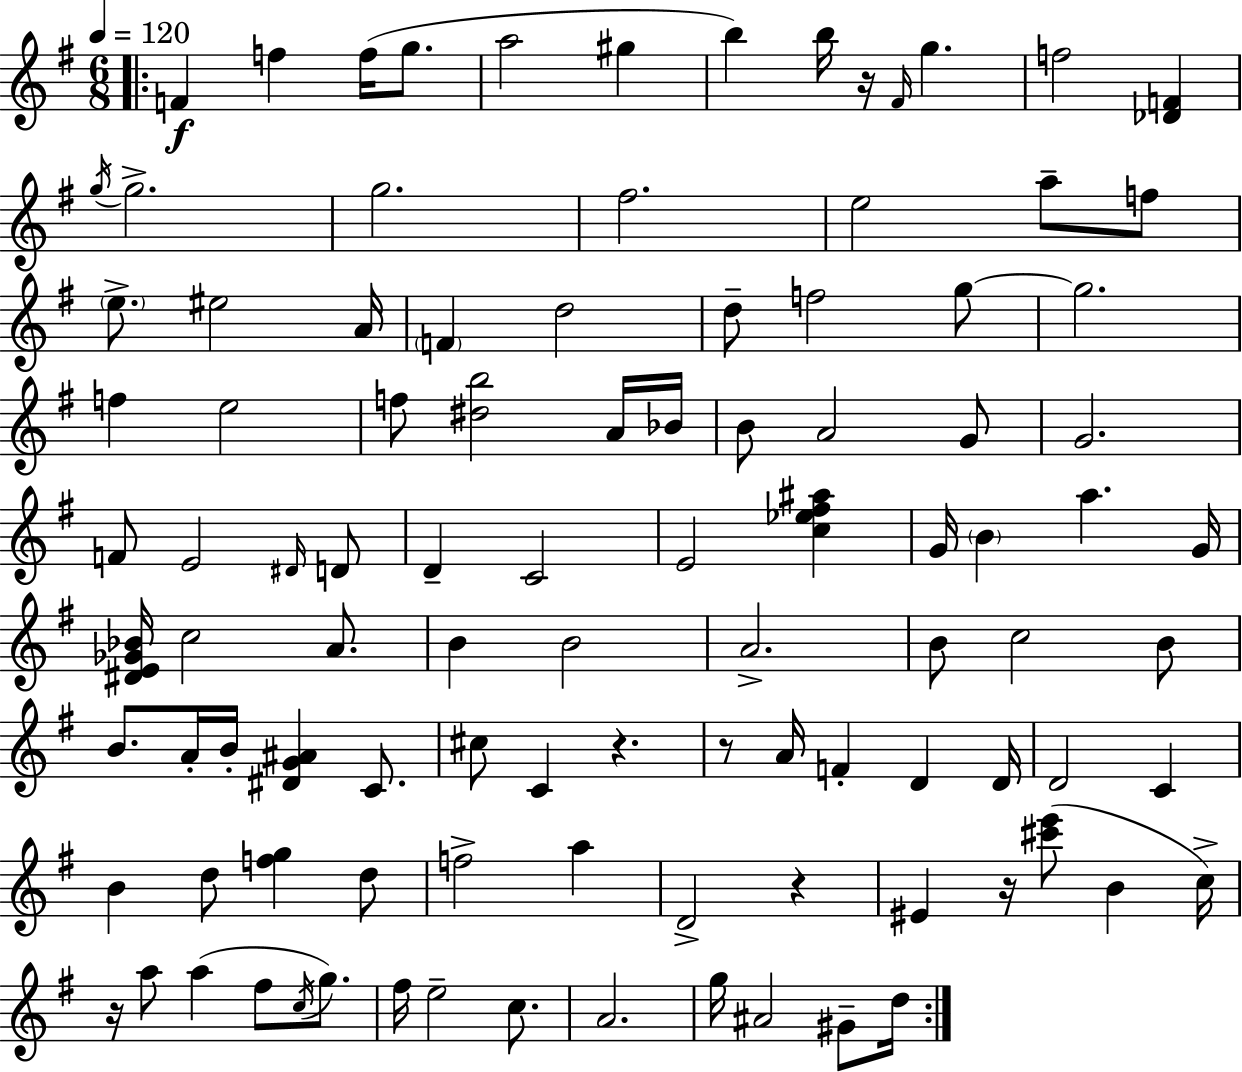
{
  \clef treble
  \numericTimeSignature
  \time 6/8
  \key e \minor
  \tempo 4 = 120
  \repeat volta 2 { \bar ".|:" f'4\f f''4 f''16( g''8. | a''2 gis''4 | b''4) b''16 r16 \grace { fis'16 } g''4. | f''2 <des' f'>4 | \break \acciaccatura { g''16 } g''2.-> | g''2. | fis''2. | e''2 a''8-- f''8 | \break \parenthesize e''8.-> eis''2 a'16 | \parenthesize f'4 d''2 | d''8-- f''2 g''8~ | g''2. | \break f''4 e''2 | f''8 <dis'' b''>2 a'16 bes'16 | b'8 a'2 g'8 | g'2. | \break f'8 e'2 \grace { dis'16 } d'8 | d'4-- c'2 | e'2 <c'' ees'' fis'' ais''>4 | g'16 \parenthesize b'4 a''4. g'16 | \break <dis' e' ges' bes'>16 c''2 a'8. | b'4 b'2 | a'2.-> | b'8 c''2 b'8 | \break b'8. a'16-. b'16-. <dis' g' ais'>4 c'8. | cis''8 c'4 r4. | r8 a'16 f'4-. d'4 d'16 | d'2 c'4 | \break b'4 d''8 <f'' g''>4 d''8 | f''2-> a''4 | d'2-> r4 | eis'4 r16 <cis''' e'''>8( b'4 c''16->) | \break r16 a''8 a''4( fis''8 \acciaccatura { c''16 }) g''8. | fis''16 e''2-- c''8. | a'2. | g''16 ais'2 gis'8-- d''16 | \break }
}